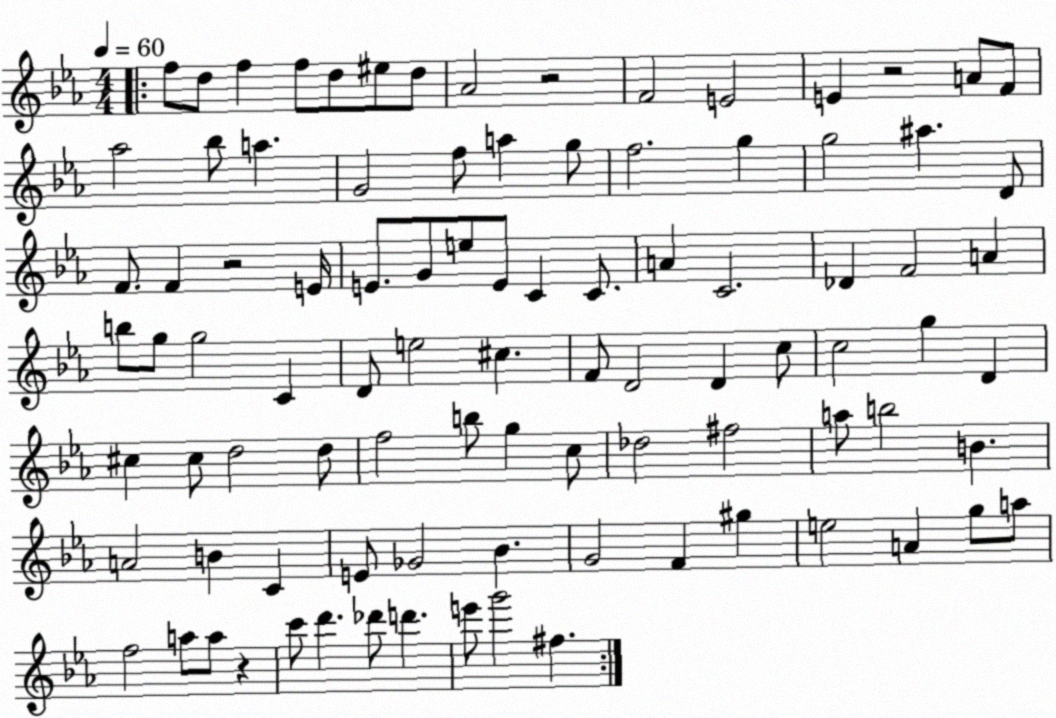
X:1
T:
M:4/4
L:1/8
Q:1/4=60
K:Eb
|: f d f2 f d ^e d | A4 z4 | F4 =E4 | =E2 z4 =A F |
a4 b =a3 | G4 f =a2 g | f6 g2 | g4 ^a3 D |
F3/2 F2 z4 =E/2 | =E3/2 G =e =E C2 C3/2 | =A2 C6 | _D2 F4 =A2 |
=b g g4 C2 | D =e4 ^c3 | F D4 D2 c | c4 g2 D2 |
^c2 ^c d4 d | f4 =b g2 c | _d4 ^f4 | =a =b4 =B3 |
=A4 =B2 C2 | =E _G4 B3 | G4 F2 ^g2 | =e4 =A2 g =a |
f4 =a =a z2 | c' d'3 _d' =d'3 | =e' g'4 ^f3 :|